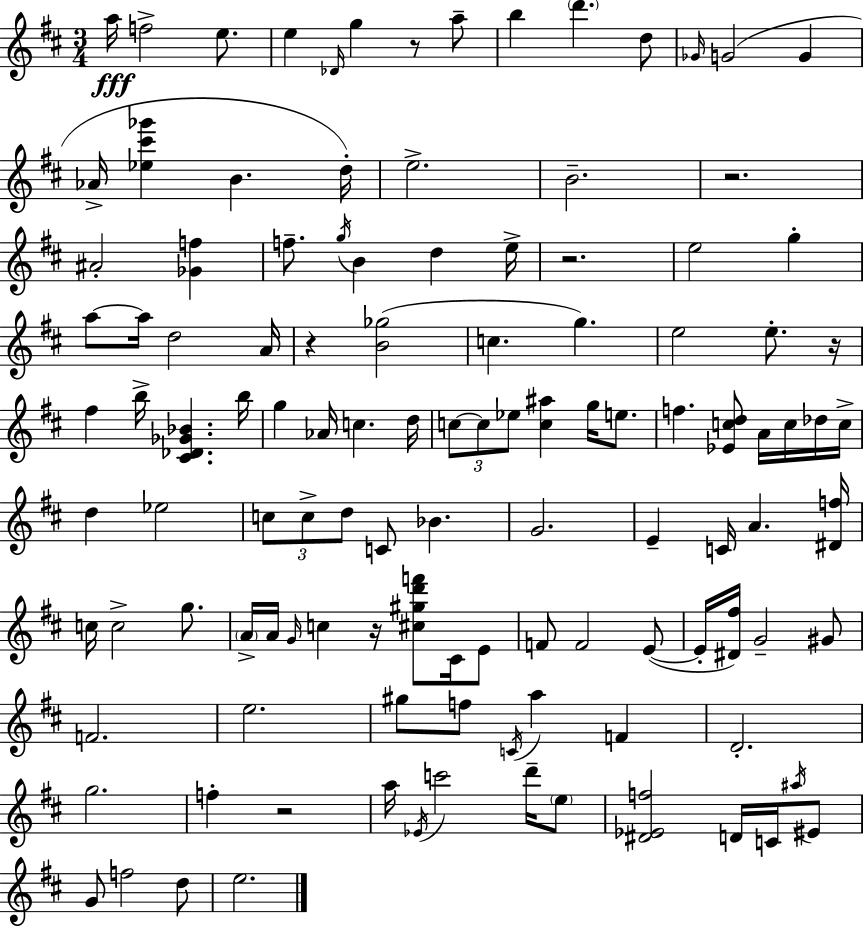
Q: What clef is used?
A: treble